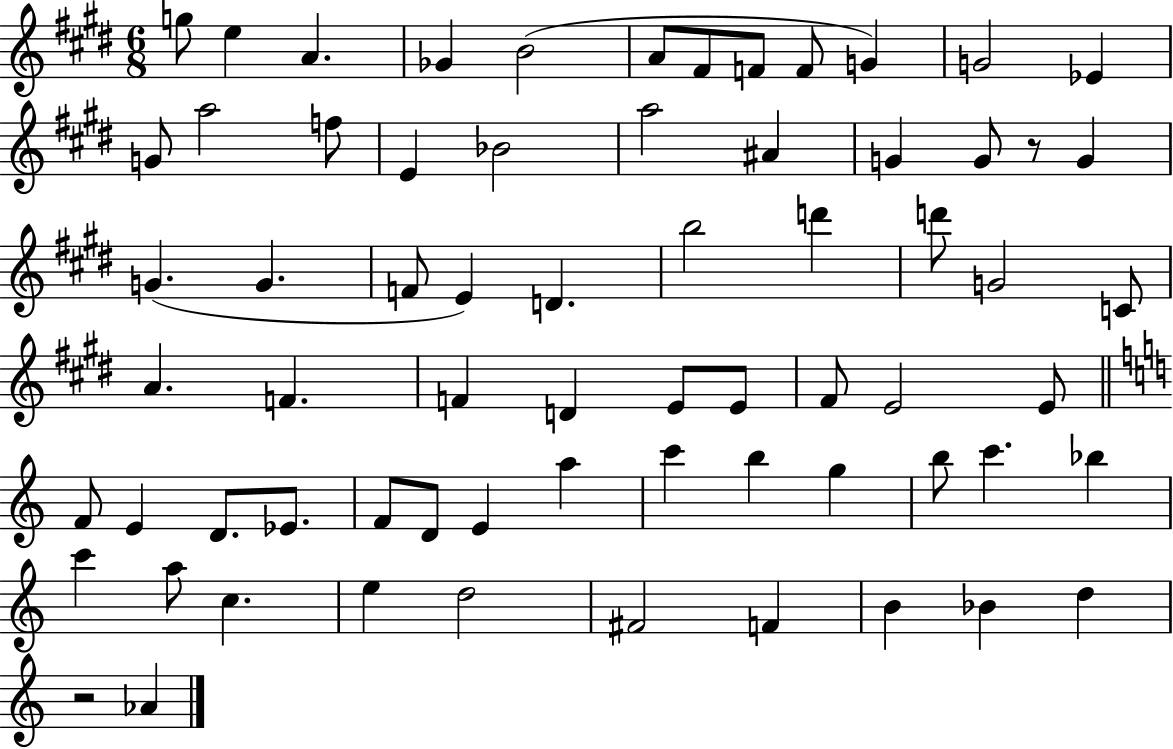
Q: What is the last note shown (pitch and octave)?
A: Ab4